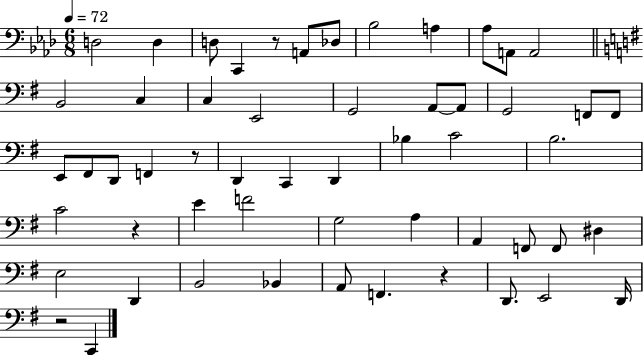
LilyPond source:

{
  \clef bass
  \numericTimeSignature
  \time 6/8
  \key aes \major
  \tempo 4 = 72
  d2 d4 | d8 c,4 r8 a,8 des8 | bes2 a4 | aes8 a,8 a,2 | \break \bar "||" \break \key g \major b,2 c4 | c4 e,2 | g,2 a,8~ a,8 | g,2 f,8 f,8 | \break e,8 fis,8 d,8 f,4 r8 | d,4 c,4 d,4 | bes4 c'2 | b2. | \break c'2 r4 | e'4 f'2 | g2 a4 | a,4 f,8 f,8 dis4 | \break e2 d,4 | b,2 bes,4 | a,8 f,4. r4 | d,8. e,2 d,16 | \break r2 c,4 | \bar "|."
}